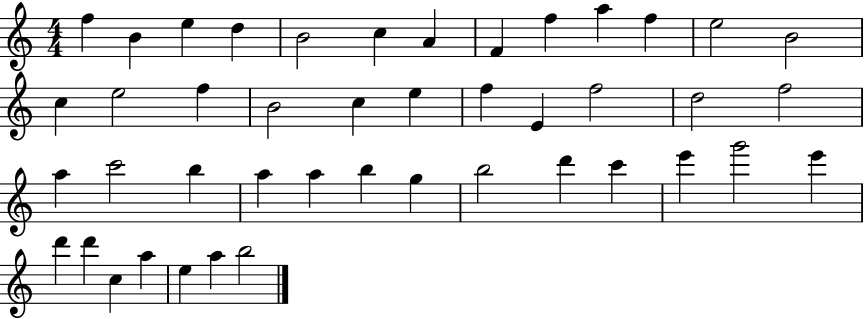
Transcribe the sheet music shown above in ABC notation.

X:1
T:
M:4/4
L:1/8
K:C
f2 B2 e2 d2 | B4 c2 A2 | F2 f2 a2 f2 | e4 B4 |
c2 e4 f2 | B4 c2 e2 | f2 E2 f4 | d4 f4 |
a2 c'4 b2 | a2 a2 b2 g2 | b4 d'2 c'2 | e'2 g'4 e'2 |
d'2 d'2 c2 a2 | e2 a2 b4 |]